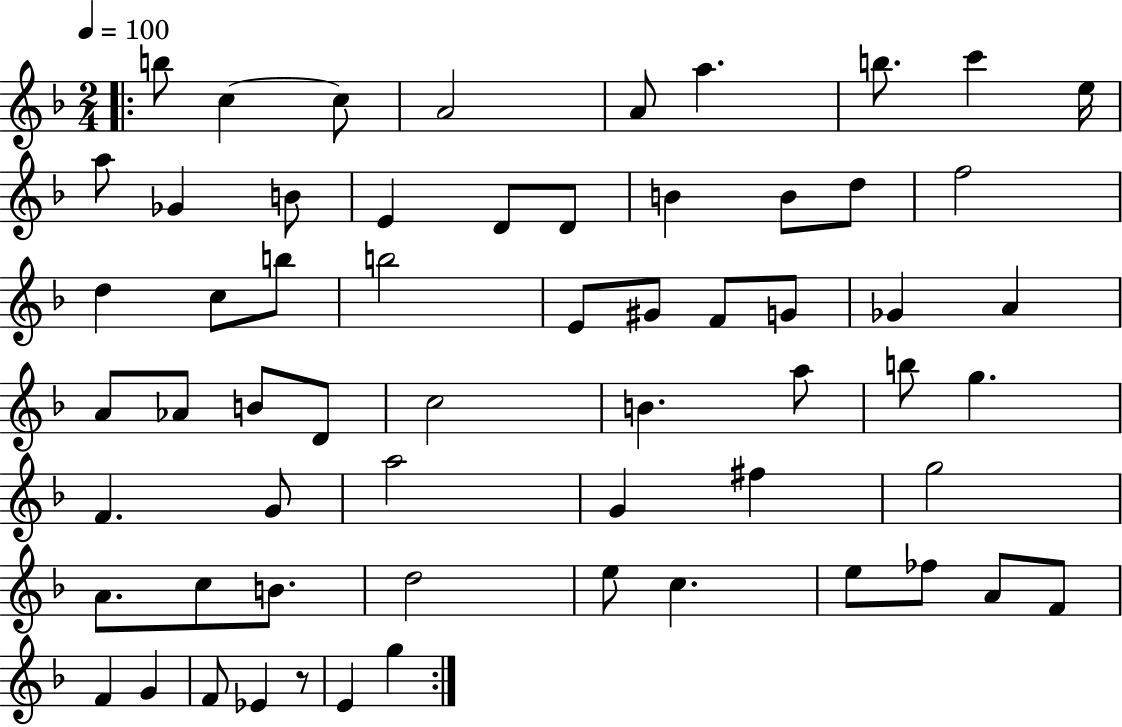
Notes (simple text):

B5/e C5/q C5/e A4/h A4/e A5/q. B5/e. C6/q E5/s A5/e Gb4/q B4/e E4/q D4/e D4/e B4/q B4/e D5/e F5/h D5/q C5/e B5/e B5/h E4/e G#4/e F4/e G4/e Gb4/q A4/q A4/e Ab4/e B4/e D4/e C5/h B4/q. A5/e B5/e G5/q. F4/q. G4/e A5/h G4/q F#5/q G5/h A4/e. C5/e B4/e. D5/h E5/e C5/q. E5/e Fb5/e A4/e F4/e F4/q G4/q F4/e Eb4/q R/e E4/q G5/q